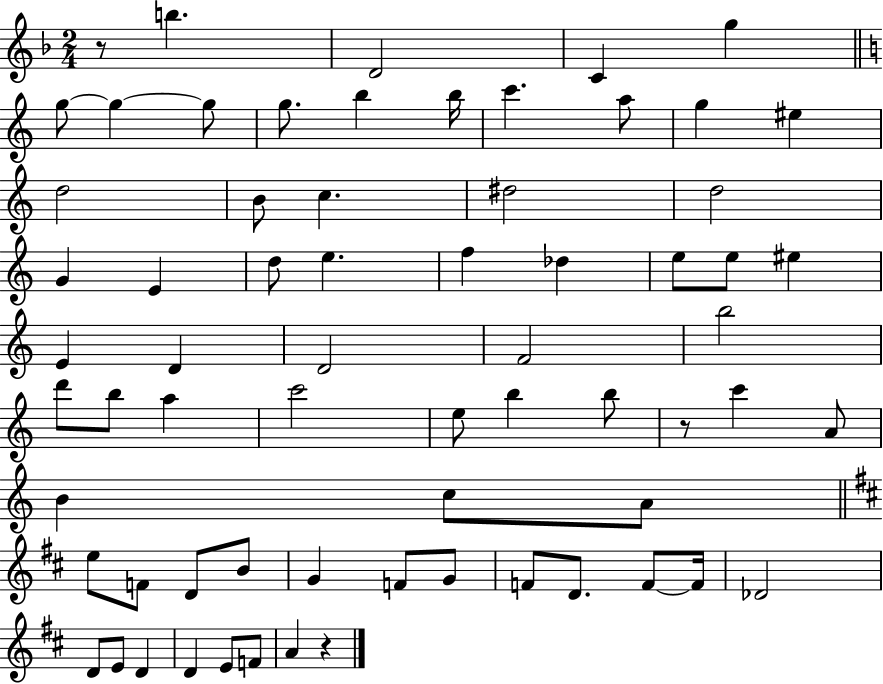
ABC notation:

X:1
T:
M:2/4
L:1/8
K:F
z =b3 | D4 | C2 g2 ||
K:C
g- g2- g | g3/2 b2 b/2 | c'3 a | g2 ^e2 |
d4 | B c3 | ^d4 | d4 |
G2 E2 | d e3 | f2 _d2 | e e ^e2 |
E2 D2 | D4 | F4 | b4 |
d' b a2 | c'4 | e b2 b | z c'2 A |
B2 c A ||
K:D
e =F D B | G2 =F G | =F D3/2 =F- =F/2 | _D4 |
D E D2 | D2 E =F | A2 z2 |]